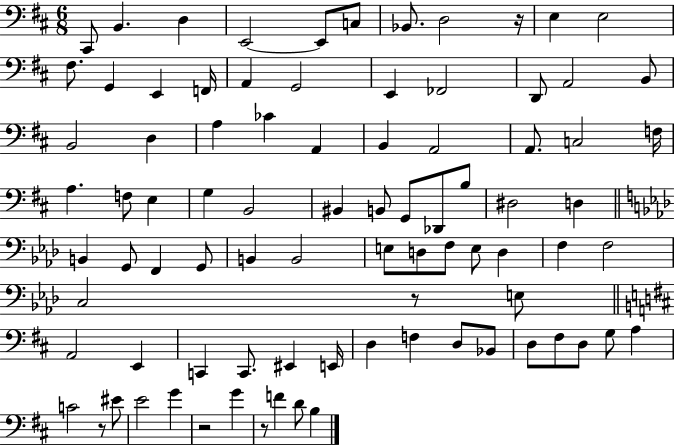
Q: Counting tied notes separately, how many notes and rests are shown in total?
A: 86